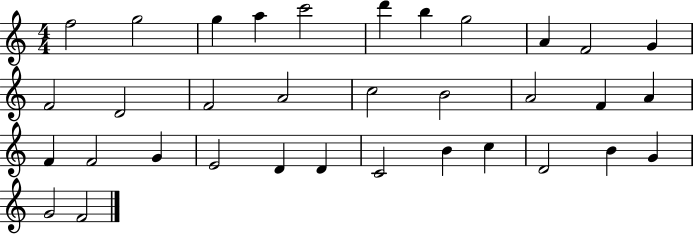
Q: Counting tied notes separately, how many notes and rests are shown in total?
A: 34